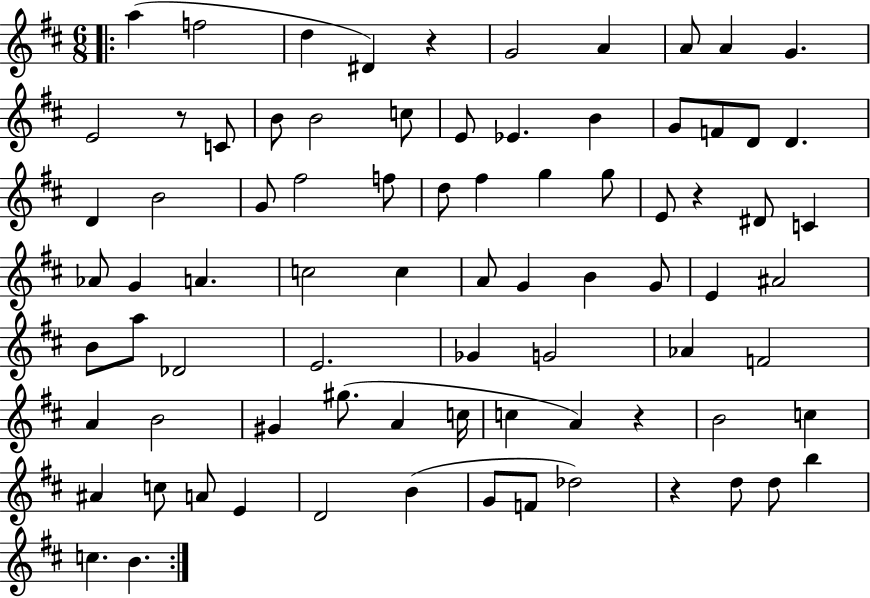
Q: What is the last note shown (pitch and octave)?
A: B4